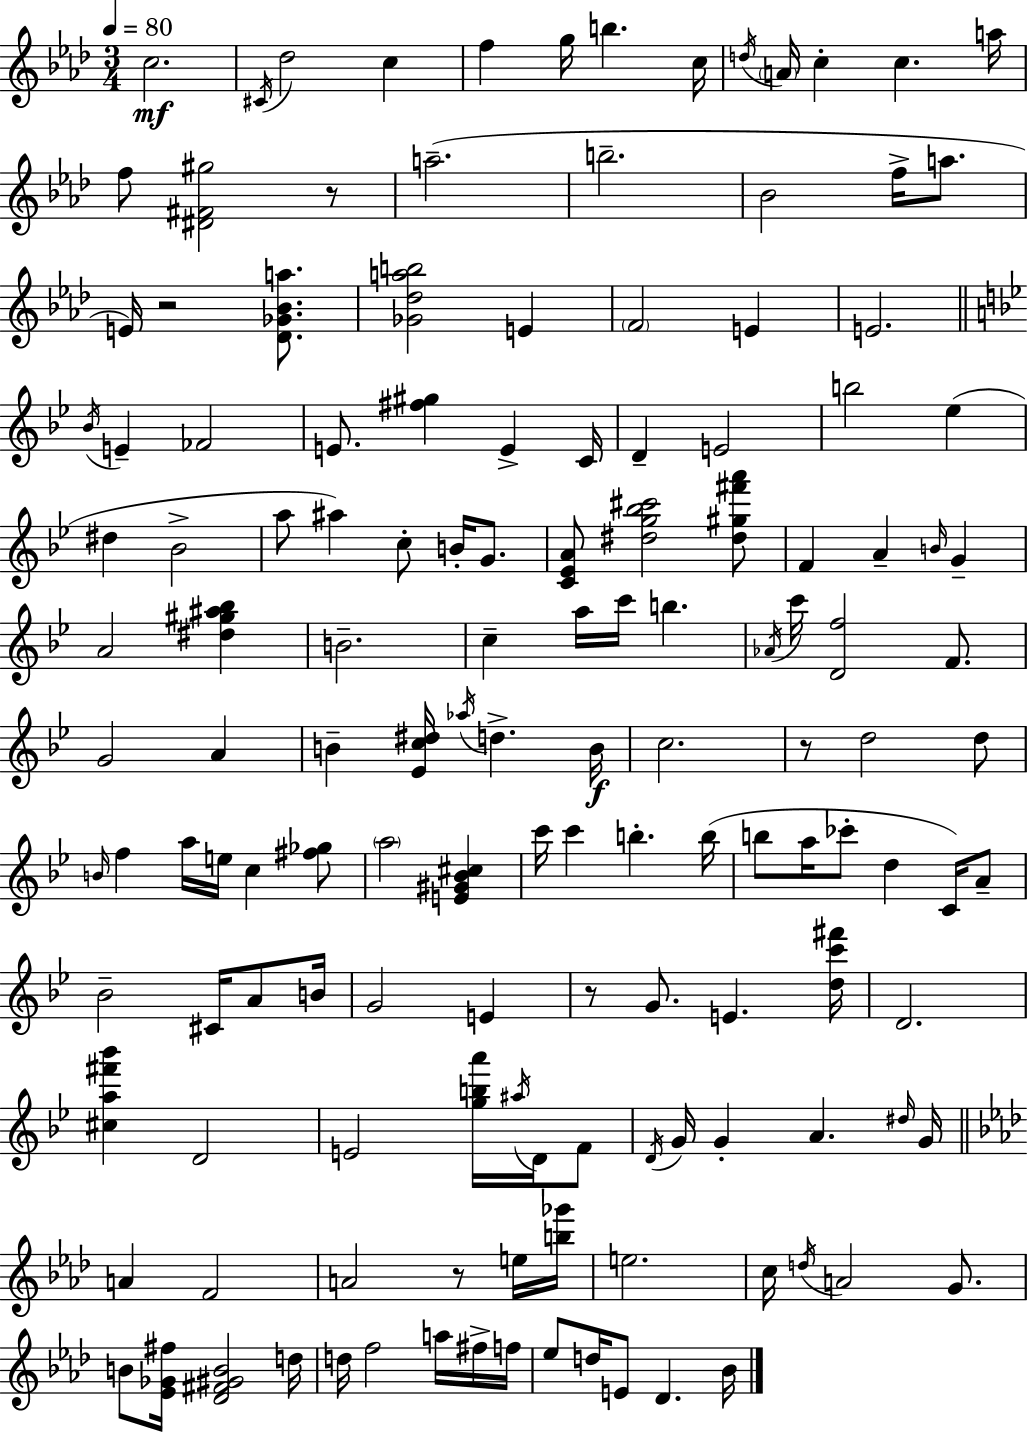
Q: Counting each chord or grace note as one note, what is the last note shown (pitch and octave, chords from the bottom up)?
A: Bb4